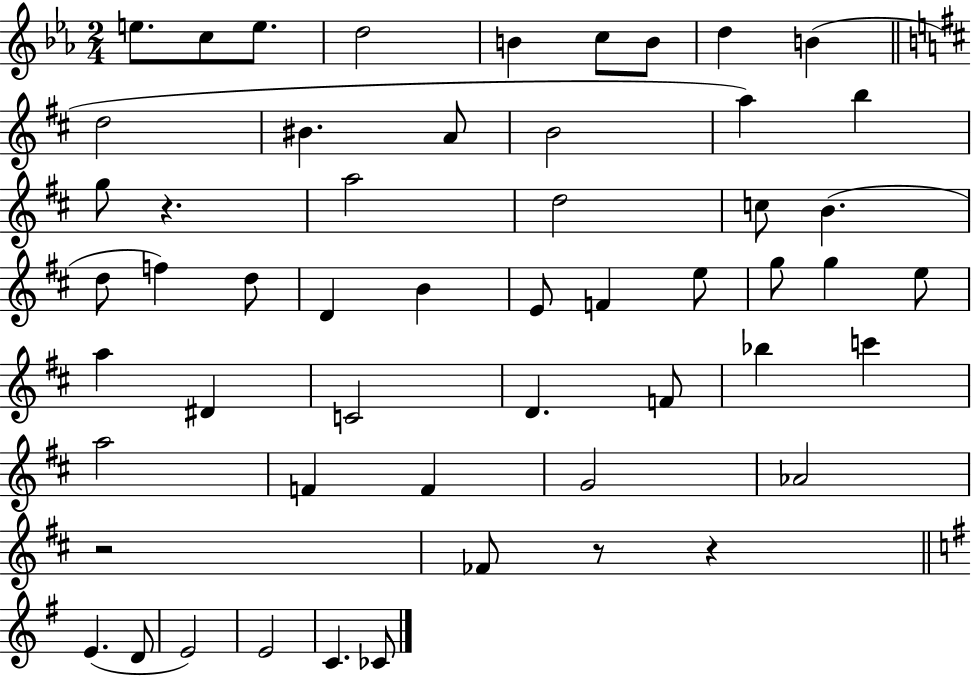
E5/e. C5/e E5/e. D5/h B4/q C5/e B4/e D5/q B4/q D5/h B#4/q. A4/e B4/h A5/q B5/q G5/e R/q. A5/h D5/h C5/e B4/q. D5/e F5/q D5/e D4/q B4/q E4/e F4/q E5/e G5/e G5/q E5/e A5/q D#4/q C4/h D4/q. F4/e Bb5/q C6/q A5/h F4/q F4/q G4/h Ab4/h R/h Fb4/e R/e R/q E4/q. D4/e E4/h E4/h C4/q. Cb4/e